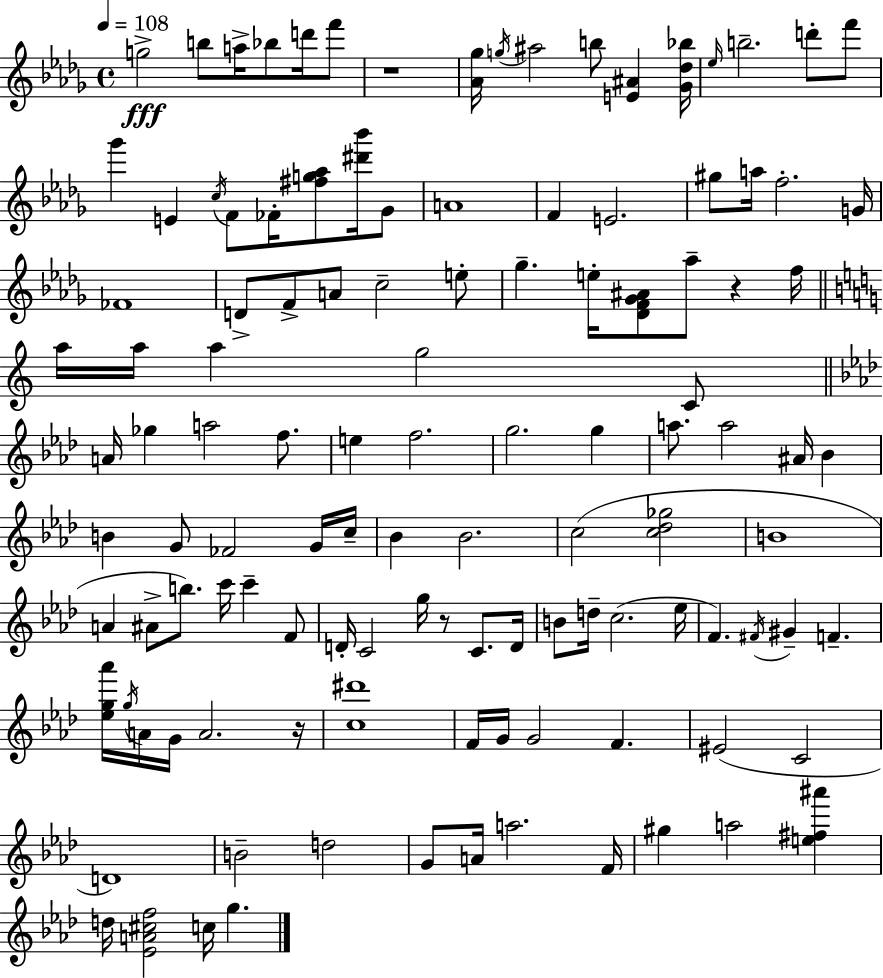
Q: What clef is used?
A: treble